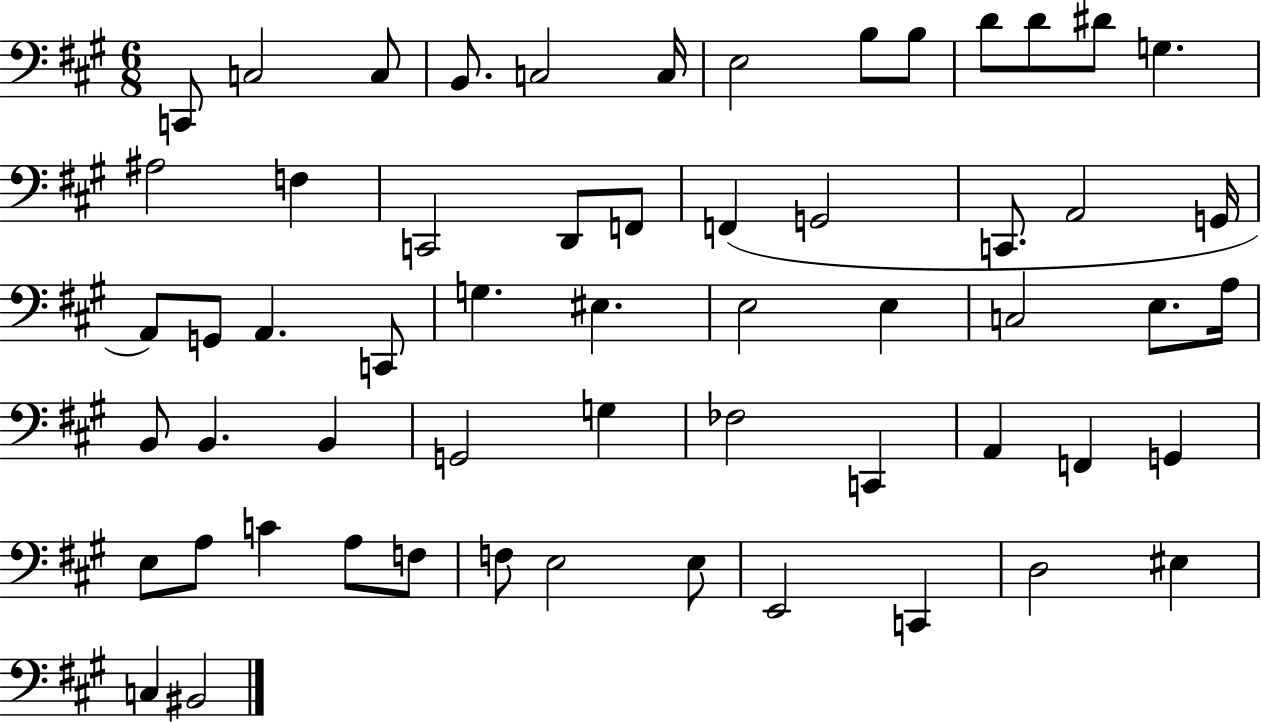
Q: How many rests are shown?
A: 0